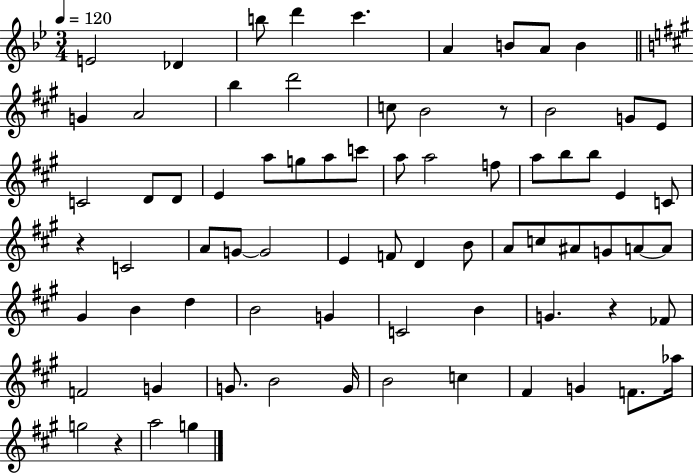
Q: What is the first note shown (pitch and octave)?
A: E4